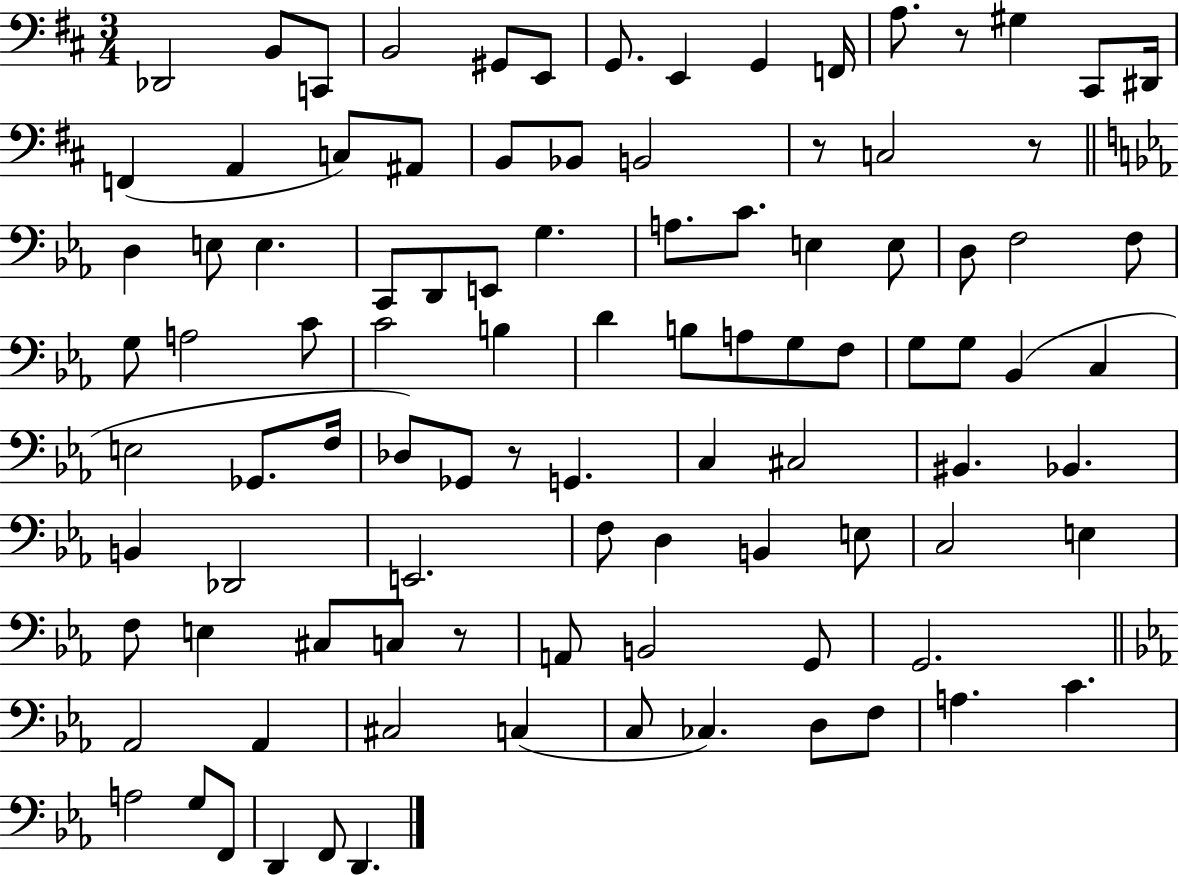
Db2/h B2/e C2/e B2/h G#2/e E2/e G2/e. E2/q G2/q F2/s A3/e. R/e G#3/q C#2/e D#2/s F2/q A2/q C3/e A#2/e B2/e Bb2/e B2/h R/e C3/h R/e D3/q E3/e E3/q. C2/e D2/e E2/e G3/q. A3/e. C4/e. E3/q E3/e D3/e F3/h F3/e G3/e A3/h C4/e C4/h B3/q D4/q B3/e A3/e G3/e F3/e G3/e G3/e Bb2/q C3/q E3/h Gb2/e. F3/s Db3/e Gb2/e R/e G2/q. C3/q C#3/h B#2/q. Bb2/q. B2/q Db2/h E2/h. F3/e D3/q B2/q E3/e C3/h E3/q F3/e E3/q C#3/e C3/e R/e A2/e B2/h G2/e G2/h. Ab2/h Ab2/q C#3/h C3/q C3/e Cb3/q. D3/e F3/e A3/q. C4/q. A3/h G3/e F2/e D2/q F2/e D2/q.